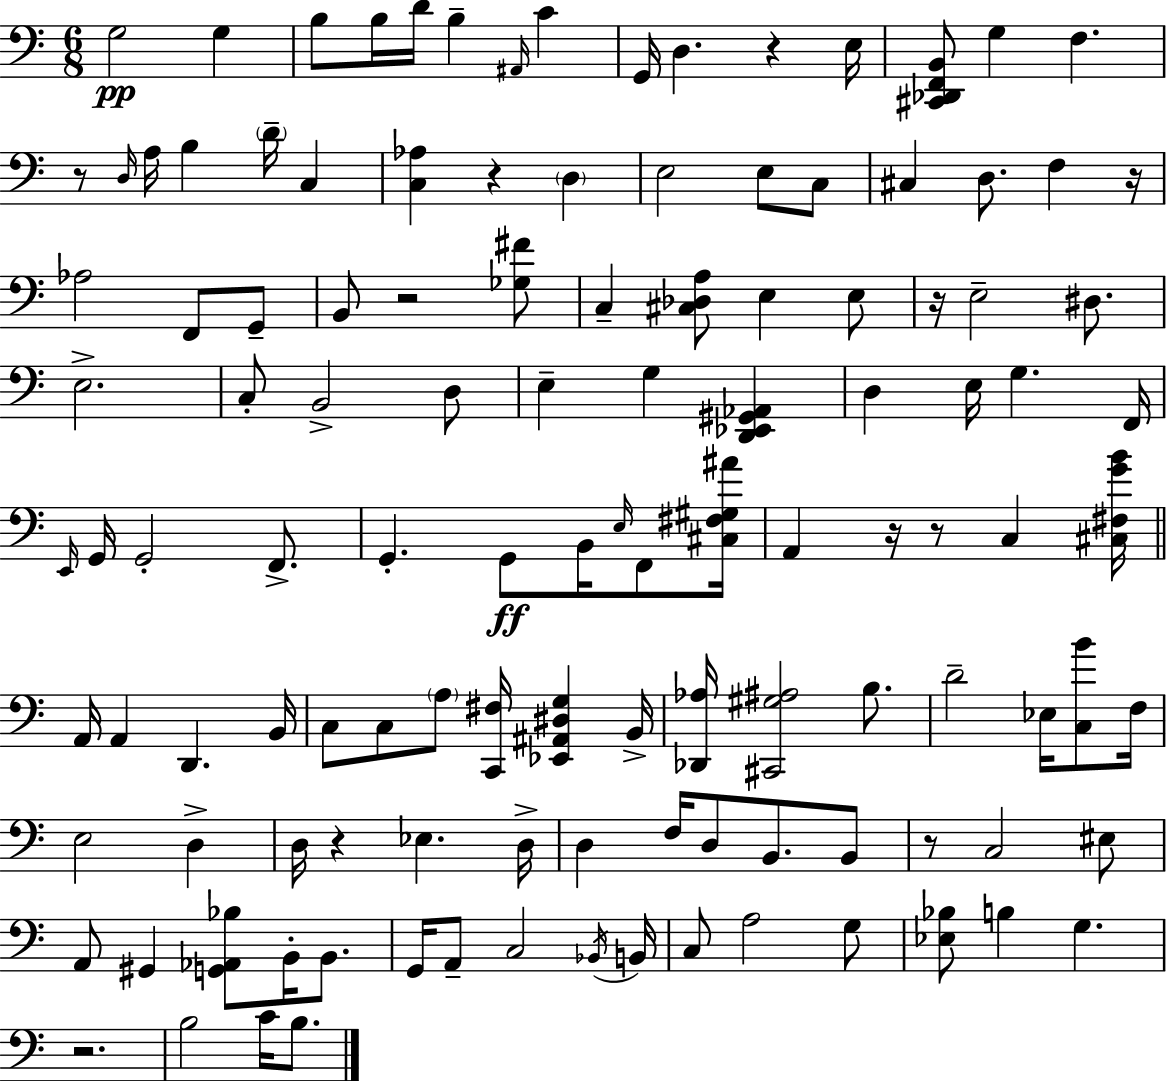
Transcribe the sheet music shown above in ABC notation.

X:1
T:
M:6/8
L:1/8
K:Am clef=bass
!pp!G,4 G,2 | B, B,/2 D/2 !tenuto!B,2 {^A,,/2} C2 | G,,/2 D,3 z2 E,/2 | [^C,,_D,,F,,B,,] G,2 F,3 |
z {D,/2} A,/2 B,2 !tenuto!D/2 C,2 | [C,_A,]2 z2 D,2 | E,4 E, C, | ^C,2 D,3/2 F,2 z/2 |
_A,4 F,, !tenuto!G,, | B,, z4 [_G,^F] | !tenuto!C,2 [^C,_D,A,] E,2 E, | z/2 !tenuto!E,4 ^D,3/2 |
!accent!E,6 | .C, !accent!B,,4 D, | !tenuto!E,2 G,2 [D,,_E,,^G,,_A,,]2 | D,2 E,/2 G,3 F,,/2 |
{E,,/2} G,,/2 .G,,4 !accent!F,,3/2 | .G,,3 !ff!G,, B,,/2 {E,/2} F,, [^C,^F,^G,^A]/2 | A,,2 z/2 z C,2 [^C,^F,GB]/2 ||
K:C clef=bass
A,,/2 A,,2 D,,3 B,,/2 | C, C, A, [C,,^F,]/2 [_E,,^A,,^D,G,]2 !accent!B,,/2 | [_D,,_A,]/2 [^C,,^G,^A,]4 B,3/2 | !tenuto!D4 _E,/2 [C,B] F,/2 |
E,4 !accent!D,2 | D,/2 z2 _E,3 !accent!D,/2 | D,2 F,/2 D, B,,3/2 B,, | z C,4 ^E, |
A,, ^G,,2 [=G,,_A,,_B,] .=B,,/2 =B,,3/2 | G,,/2 !tenuto!A,, C,4 {/_B,,/2} =B,,/2 | C, A,4 G, | [_E,_B,] =B,2 G,3 |
z6 | B,4 C/2 B,3/2 |]